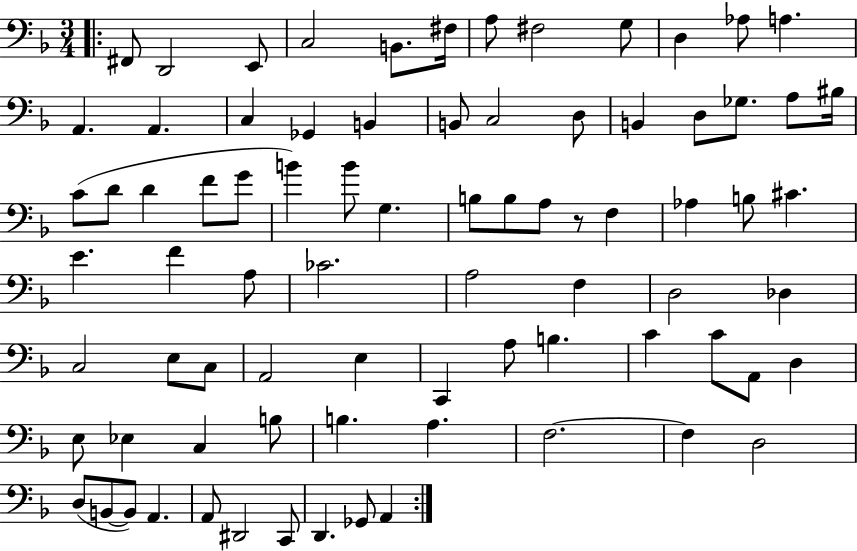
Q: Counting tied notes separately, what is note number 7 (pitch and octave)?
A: A3